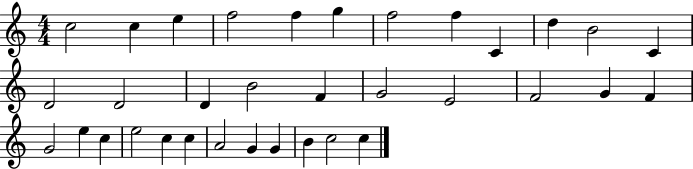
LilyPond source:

{
  \clef treble
  \numericTimeSignature
  \time 4/4
  \key c \major
  c''2 c''4 e''4 | f''2 f''4 g''4 | f''2 f''4 c'4 | d''4 b'2 c'4 | \break d'2 d'2 | d'4 b'2 f'4 | g'2 e'2 | f'2 g'4 f'4 | \break g'2 e''4 c''4 | e''2 c''4 c''4 | a'2 g'4 g'4 | b'4 c''2 c''4 | \break \bar "|."
}